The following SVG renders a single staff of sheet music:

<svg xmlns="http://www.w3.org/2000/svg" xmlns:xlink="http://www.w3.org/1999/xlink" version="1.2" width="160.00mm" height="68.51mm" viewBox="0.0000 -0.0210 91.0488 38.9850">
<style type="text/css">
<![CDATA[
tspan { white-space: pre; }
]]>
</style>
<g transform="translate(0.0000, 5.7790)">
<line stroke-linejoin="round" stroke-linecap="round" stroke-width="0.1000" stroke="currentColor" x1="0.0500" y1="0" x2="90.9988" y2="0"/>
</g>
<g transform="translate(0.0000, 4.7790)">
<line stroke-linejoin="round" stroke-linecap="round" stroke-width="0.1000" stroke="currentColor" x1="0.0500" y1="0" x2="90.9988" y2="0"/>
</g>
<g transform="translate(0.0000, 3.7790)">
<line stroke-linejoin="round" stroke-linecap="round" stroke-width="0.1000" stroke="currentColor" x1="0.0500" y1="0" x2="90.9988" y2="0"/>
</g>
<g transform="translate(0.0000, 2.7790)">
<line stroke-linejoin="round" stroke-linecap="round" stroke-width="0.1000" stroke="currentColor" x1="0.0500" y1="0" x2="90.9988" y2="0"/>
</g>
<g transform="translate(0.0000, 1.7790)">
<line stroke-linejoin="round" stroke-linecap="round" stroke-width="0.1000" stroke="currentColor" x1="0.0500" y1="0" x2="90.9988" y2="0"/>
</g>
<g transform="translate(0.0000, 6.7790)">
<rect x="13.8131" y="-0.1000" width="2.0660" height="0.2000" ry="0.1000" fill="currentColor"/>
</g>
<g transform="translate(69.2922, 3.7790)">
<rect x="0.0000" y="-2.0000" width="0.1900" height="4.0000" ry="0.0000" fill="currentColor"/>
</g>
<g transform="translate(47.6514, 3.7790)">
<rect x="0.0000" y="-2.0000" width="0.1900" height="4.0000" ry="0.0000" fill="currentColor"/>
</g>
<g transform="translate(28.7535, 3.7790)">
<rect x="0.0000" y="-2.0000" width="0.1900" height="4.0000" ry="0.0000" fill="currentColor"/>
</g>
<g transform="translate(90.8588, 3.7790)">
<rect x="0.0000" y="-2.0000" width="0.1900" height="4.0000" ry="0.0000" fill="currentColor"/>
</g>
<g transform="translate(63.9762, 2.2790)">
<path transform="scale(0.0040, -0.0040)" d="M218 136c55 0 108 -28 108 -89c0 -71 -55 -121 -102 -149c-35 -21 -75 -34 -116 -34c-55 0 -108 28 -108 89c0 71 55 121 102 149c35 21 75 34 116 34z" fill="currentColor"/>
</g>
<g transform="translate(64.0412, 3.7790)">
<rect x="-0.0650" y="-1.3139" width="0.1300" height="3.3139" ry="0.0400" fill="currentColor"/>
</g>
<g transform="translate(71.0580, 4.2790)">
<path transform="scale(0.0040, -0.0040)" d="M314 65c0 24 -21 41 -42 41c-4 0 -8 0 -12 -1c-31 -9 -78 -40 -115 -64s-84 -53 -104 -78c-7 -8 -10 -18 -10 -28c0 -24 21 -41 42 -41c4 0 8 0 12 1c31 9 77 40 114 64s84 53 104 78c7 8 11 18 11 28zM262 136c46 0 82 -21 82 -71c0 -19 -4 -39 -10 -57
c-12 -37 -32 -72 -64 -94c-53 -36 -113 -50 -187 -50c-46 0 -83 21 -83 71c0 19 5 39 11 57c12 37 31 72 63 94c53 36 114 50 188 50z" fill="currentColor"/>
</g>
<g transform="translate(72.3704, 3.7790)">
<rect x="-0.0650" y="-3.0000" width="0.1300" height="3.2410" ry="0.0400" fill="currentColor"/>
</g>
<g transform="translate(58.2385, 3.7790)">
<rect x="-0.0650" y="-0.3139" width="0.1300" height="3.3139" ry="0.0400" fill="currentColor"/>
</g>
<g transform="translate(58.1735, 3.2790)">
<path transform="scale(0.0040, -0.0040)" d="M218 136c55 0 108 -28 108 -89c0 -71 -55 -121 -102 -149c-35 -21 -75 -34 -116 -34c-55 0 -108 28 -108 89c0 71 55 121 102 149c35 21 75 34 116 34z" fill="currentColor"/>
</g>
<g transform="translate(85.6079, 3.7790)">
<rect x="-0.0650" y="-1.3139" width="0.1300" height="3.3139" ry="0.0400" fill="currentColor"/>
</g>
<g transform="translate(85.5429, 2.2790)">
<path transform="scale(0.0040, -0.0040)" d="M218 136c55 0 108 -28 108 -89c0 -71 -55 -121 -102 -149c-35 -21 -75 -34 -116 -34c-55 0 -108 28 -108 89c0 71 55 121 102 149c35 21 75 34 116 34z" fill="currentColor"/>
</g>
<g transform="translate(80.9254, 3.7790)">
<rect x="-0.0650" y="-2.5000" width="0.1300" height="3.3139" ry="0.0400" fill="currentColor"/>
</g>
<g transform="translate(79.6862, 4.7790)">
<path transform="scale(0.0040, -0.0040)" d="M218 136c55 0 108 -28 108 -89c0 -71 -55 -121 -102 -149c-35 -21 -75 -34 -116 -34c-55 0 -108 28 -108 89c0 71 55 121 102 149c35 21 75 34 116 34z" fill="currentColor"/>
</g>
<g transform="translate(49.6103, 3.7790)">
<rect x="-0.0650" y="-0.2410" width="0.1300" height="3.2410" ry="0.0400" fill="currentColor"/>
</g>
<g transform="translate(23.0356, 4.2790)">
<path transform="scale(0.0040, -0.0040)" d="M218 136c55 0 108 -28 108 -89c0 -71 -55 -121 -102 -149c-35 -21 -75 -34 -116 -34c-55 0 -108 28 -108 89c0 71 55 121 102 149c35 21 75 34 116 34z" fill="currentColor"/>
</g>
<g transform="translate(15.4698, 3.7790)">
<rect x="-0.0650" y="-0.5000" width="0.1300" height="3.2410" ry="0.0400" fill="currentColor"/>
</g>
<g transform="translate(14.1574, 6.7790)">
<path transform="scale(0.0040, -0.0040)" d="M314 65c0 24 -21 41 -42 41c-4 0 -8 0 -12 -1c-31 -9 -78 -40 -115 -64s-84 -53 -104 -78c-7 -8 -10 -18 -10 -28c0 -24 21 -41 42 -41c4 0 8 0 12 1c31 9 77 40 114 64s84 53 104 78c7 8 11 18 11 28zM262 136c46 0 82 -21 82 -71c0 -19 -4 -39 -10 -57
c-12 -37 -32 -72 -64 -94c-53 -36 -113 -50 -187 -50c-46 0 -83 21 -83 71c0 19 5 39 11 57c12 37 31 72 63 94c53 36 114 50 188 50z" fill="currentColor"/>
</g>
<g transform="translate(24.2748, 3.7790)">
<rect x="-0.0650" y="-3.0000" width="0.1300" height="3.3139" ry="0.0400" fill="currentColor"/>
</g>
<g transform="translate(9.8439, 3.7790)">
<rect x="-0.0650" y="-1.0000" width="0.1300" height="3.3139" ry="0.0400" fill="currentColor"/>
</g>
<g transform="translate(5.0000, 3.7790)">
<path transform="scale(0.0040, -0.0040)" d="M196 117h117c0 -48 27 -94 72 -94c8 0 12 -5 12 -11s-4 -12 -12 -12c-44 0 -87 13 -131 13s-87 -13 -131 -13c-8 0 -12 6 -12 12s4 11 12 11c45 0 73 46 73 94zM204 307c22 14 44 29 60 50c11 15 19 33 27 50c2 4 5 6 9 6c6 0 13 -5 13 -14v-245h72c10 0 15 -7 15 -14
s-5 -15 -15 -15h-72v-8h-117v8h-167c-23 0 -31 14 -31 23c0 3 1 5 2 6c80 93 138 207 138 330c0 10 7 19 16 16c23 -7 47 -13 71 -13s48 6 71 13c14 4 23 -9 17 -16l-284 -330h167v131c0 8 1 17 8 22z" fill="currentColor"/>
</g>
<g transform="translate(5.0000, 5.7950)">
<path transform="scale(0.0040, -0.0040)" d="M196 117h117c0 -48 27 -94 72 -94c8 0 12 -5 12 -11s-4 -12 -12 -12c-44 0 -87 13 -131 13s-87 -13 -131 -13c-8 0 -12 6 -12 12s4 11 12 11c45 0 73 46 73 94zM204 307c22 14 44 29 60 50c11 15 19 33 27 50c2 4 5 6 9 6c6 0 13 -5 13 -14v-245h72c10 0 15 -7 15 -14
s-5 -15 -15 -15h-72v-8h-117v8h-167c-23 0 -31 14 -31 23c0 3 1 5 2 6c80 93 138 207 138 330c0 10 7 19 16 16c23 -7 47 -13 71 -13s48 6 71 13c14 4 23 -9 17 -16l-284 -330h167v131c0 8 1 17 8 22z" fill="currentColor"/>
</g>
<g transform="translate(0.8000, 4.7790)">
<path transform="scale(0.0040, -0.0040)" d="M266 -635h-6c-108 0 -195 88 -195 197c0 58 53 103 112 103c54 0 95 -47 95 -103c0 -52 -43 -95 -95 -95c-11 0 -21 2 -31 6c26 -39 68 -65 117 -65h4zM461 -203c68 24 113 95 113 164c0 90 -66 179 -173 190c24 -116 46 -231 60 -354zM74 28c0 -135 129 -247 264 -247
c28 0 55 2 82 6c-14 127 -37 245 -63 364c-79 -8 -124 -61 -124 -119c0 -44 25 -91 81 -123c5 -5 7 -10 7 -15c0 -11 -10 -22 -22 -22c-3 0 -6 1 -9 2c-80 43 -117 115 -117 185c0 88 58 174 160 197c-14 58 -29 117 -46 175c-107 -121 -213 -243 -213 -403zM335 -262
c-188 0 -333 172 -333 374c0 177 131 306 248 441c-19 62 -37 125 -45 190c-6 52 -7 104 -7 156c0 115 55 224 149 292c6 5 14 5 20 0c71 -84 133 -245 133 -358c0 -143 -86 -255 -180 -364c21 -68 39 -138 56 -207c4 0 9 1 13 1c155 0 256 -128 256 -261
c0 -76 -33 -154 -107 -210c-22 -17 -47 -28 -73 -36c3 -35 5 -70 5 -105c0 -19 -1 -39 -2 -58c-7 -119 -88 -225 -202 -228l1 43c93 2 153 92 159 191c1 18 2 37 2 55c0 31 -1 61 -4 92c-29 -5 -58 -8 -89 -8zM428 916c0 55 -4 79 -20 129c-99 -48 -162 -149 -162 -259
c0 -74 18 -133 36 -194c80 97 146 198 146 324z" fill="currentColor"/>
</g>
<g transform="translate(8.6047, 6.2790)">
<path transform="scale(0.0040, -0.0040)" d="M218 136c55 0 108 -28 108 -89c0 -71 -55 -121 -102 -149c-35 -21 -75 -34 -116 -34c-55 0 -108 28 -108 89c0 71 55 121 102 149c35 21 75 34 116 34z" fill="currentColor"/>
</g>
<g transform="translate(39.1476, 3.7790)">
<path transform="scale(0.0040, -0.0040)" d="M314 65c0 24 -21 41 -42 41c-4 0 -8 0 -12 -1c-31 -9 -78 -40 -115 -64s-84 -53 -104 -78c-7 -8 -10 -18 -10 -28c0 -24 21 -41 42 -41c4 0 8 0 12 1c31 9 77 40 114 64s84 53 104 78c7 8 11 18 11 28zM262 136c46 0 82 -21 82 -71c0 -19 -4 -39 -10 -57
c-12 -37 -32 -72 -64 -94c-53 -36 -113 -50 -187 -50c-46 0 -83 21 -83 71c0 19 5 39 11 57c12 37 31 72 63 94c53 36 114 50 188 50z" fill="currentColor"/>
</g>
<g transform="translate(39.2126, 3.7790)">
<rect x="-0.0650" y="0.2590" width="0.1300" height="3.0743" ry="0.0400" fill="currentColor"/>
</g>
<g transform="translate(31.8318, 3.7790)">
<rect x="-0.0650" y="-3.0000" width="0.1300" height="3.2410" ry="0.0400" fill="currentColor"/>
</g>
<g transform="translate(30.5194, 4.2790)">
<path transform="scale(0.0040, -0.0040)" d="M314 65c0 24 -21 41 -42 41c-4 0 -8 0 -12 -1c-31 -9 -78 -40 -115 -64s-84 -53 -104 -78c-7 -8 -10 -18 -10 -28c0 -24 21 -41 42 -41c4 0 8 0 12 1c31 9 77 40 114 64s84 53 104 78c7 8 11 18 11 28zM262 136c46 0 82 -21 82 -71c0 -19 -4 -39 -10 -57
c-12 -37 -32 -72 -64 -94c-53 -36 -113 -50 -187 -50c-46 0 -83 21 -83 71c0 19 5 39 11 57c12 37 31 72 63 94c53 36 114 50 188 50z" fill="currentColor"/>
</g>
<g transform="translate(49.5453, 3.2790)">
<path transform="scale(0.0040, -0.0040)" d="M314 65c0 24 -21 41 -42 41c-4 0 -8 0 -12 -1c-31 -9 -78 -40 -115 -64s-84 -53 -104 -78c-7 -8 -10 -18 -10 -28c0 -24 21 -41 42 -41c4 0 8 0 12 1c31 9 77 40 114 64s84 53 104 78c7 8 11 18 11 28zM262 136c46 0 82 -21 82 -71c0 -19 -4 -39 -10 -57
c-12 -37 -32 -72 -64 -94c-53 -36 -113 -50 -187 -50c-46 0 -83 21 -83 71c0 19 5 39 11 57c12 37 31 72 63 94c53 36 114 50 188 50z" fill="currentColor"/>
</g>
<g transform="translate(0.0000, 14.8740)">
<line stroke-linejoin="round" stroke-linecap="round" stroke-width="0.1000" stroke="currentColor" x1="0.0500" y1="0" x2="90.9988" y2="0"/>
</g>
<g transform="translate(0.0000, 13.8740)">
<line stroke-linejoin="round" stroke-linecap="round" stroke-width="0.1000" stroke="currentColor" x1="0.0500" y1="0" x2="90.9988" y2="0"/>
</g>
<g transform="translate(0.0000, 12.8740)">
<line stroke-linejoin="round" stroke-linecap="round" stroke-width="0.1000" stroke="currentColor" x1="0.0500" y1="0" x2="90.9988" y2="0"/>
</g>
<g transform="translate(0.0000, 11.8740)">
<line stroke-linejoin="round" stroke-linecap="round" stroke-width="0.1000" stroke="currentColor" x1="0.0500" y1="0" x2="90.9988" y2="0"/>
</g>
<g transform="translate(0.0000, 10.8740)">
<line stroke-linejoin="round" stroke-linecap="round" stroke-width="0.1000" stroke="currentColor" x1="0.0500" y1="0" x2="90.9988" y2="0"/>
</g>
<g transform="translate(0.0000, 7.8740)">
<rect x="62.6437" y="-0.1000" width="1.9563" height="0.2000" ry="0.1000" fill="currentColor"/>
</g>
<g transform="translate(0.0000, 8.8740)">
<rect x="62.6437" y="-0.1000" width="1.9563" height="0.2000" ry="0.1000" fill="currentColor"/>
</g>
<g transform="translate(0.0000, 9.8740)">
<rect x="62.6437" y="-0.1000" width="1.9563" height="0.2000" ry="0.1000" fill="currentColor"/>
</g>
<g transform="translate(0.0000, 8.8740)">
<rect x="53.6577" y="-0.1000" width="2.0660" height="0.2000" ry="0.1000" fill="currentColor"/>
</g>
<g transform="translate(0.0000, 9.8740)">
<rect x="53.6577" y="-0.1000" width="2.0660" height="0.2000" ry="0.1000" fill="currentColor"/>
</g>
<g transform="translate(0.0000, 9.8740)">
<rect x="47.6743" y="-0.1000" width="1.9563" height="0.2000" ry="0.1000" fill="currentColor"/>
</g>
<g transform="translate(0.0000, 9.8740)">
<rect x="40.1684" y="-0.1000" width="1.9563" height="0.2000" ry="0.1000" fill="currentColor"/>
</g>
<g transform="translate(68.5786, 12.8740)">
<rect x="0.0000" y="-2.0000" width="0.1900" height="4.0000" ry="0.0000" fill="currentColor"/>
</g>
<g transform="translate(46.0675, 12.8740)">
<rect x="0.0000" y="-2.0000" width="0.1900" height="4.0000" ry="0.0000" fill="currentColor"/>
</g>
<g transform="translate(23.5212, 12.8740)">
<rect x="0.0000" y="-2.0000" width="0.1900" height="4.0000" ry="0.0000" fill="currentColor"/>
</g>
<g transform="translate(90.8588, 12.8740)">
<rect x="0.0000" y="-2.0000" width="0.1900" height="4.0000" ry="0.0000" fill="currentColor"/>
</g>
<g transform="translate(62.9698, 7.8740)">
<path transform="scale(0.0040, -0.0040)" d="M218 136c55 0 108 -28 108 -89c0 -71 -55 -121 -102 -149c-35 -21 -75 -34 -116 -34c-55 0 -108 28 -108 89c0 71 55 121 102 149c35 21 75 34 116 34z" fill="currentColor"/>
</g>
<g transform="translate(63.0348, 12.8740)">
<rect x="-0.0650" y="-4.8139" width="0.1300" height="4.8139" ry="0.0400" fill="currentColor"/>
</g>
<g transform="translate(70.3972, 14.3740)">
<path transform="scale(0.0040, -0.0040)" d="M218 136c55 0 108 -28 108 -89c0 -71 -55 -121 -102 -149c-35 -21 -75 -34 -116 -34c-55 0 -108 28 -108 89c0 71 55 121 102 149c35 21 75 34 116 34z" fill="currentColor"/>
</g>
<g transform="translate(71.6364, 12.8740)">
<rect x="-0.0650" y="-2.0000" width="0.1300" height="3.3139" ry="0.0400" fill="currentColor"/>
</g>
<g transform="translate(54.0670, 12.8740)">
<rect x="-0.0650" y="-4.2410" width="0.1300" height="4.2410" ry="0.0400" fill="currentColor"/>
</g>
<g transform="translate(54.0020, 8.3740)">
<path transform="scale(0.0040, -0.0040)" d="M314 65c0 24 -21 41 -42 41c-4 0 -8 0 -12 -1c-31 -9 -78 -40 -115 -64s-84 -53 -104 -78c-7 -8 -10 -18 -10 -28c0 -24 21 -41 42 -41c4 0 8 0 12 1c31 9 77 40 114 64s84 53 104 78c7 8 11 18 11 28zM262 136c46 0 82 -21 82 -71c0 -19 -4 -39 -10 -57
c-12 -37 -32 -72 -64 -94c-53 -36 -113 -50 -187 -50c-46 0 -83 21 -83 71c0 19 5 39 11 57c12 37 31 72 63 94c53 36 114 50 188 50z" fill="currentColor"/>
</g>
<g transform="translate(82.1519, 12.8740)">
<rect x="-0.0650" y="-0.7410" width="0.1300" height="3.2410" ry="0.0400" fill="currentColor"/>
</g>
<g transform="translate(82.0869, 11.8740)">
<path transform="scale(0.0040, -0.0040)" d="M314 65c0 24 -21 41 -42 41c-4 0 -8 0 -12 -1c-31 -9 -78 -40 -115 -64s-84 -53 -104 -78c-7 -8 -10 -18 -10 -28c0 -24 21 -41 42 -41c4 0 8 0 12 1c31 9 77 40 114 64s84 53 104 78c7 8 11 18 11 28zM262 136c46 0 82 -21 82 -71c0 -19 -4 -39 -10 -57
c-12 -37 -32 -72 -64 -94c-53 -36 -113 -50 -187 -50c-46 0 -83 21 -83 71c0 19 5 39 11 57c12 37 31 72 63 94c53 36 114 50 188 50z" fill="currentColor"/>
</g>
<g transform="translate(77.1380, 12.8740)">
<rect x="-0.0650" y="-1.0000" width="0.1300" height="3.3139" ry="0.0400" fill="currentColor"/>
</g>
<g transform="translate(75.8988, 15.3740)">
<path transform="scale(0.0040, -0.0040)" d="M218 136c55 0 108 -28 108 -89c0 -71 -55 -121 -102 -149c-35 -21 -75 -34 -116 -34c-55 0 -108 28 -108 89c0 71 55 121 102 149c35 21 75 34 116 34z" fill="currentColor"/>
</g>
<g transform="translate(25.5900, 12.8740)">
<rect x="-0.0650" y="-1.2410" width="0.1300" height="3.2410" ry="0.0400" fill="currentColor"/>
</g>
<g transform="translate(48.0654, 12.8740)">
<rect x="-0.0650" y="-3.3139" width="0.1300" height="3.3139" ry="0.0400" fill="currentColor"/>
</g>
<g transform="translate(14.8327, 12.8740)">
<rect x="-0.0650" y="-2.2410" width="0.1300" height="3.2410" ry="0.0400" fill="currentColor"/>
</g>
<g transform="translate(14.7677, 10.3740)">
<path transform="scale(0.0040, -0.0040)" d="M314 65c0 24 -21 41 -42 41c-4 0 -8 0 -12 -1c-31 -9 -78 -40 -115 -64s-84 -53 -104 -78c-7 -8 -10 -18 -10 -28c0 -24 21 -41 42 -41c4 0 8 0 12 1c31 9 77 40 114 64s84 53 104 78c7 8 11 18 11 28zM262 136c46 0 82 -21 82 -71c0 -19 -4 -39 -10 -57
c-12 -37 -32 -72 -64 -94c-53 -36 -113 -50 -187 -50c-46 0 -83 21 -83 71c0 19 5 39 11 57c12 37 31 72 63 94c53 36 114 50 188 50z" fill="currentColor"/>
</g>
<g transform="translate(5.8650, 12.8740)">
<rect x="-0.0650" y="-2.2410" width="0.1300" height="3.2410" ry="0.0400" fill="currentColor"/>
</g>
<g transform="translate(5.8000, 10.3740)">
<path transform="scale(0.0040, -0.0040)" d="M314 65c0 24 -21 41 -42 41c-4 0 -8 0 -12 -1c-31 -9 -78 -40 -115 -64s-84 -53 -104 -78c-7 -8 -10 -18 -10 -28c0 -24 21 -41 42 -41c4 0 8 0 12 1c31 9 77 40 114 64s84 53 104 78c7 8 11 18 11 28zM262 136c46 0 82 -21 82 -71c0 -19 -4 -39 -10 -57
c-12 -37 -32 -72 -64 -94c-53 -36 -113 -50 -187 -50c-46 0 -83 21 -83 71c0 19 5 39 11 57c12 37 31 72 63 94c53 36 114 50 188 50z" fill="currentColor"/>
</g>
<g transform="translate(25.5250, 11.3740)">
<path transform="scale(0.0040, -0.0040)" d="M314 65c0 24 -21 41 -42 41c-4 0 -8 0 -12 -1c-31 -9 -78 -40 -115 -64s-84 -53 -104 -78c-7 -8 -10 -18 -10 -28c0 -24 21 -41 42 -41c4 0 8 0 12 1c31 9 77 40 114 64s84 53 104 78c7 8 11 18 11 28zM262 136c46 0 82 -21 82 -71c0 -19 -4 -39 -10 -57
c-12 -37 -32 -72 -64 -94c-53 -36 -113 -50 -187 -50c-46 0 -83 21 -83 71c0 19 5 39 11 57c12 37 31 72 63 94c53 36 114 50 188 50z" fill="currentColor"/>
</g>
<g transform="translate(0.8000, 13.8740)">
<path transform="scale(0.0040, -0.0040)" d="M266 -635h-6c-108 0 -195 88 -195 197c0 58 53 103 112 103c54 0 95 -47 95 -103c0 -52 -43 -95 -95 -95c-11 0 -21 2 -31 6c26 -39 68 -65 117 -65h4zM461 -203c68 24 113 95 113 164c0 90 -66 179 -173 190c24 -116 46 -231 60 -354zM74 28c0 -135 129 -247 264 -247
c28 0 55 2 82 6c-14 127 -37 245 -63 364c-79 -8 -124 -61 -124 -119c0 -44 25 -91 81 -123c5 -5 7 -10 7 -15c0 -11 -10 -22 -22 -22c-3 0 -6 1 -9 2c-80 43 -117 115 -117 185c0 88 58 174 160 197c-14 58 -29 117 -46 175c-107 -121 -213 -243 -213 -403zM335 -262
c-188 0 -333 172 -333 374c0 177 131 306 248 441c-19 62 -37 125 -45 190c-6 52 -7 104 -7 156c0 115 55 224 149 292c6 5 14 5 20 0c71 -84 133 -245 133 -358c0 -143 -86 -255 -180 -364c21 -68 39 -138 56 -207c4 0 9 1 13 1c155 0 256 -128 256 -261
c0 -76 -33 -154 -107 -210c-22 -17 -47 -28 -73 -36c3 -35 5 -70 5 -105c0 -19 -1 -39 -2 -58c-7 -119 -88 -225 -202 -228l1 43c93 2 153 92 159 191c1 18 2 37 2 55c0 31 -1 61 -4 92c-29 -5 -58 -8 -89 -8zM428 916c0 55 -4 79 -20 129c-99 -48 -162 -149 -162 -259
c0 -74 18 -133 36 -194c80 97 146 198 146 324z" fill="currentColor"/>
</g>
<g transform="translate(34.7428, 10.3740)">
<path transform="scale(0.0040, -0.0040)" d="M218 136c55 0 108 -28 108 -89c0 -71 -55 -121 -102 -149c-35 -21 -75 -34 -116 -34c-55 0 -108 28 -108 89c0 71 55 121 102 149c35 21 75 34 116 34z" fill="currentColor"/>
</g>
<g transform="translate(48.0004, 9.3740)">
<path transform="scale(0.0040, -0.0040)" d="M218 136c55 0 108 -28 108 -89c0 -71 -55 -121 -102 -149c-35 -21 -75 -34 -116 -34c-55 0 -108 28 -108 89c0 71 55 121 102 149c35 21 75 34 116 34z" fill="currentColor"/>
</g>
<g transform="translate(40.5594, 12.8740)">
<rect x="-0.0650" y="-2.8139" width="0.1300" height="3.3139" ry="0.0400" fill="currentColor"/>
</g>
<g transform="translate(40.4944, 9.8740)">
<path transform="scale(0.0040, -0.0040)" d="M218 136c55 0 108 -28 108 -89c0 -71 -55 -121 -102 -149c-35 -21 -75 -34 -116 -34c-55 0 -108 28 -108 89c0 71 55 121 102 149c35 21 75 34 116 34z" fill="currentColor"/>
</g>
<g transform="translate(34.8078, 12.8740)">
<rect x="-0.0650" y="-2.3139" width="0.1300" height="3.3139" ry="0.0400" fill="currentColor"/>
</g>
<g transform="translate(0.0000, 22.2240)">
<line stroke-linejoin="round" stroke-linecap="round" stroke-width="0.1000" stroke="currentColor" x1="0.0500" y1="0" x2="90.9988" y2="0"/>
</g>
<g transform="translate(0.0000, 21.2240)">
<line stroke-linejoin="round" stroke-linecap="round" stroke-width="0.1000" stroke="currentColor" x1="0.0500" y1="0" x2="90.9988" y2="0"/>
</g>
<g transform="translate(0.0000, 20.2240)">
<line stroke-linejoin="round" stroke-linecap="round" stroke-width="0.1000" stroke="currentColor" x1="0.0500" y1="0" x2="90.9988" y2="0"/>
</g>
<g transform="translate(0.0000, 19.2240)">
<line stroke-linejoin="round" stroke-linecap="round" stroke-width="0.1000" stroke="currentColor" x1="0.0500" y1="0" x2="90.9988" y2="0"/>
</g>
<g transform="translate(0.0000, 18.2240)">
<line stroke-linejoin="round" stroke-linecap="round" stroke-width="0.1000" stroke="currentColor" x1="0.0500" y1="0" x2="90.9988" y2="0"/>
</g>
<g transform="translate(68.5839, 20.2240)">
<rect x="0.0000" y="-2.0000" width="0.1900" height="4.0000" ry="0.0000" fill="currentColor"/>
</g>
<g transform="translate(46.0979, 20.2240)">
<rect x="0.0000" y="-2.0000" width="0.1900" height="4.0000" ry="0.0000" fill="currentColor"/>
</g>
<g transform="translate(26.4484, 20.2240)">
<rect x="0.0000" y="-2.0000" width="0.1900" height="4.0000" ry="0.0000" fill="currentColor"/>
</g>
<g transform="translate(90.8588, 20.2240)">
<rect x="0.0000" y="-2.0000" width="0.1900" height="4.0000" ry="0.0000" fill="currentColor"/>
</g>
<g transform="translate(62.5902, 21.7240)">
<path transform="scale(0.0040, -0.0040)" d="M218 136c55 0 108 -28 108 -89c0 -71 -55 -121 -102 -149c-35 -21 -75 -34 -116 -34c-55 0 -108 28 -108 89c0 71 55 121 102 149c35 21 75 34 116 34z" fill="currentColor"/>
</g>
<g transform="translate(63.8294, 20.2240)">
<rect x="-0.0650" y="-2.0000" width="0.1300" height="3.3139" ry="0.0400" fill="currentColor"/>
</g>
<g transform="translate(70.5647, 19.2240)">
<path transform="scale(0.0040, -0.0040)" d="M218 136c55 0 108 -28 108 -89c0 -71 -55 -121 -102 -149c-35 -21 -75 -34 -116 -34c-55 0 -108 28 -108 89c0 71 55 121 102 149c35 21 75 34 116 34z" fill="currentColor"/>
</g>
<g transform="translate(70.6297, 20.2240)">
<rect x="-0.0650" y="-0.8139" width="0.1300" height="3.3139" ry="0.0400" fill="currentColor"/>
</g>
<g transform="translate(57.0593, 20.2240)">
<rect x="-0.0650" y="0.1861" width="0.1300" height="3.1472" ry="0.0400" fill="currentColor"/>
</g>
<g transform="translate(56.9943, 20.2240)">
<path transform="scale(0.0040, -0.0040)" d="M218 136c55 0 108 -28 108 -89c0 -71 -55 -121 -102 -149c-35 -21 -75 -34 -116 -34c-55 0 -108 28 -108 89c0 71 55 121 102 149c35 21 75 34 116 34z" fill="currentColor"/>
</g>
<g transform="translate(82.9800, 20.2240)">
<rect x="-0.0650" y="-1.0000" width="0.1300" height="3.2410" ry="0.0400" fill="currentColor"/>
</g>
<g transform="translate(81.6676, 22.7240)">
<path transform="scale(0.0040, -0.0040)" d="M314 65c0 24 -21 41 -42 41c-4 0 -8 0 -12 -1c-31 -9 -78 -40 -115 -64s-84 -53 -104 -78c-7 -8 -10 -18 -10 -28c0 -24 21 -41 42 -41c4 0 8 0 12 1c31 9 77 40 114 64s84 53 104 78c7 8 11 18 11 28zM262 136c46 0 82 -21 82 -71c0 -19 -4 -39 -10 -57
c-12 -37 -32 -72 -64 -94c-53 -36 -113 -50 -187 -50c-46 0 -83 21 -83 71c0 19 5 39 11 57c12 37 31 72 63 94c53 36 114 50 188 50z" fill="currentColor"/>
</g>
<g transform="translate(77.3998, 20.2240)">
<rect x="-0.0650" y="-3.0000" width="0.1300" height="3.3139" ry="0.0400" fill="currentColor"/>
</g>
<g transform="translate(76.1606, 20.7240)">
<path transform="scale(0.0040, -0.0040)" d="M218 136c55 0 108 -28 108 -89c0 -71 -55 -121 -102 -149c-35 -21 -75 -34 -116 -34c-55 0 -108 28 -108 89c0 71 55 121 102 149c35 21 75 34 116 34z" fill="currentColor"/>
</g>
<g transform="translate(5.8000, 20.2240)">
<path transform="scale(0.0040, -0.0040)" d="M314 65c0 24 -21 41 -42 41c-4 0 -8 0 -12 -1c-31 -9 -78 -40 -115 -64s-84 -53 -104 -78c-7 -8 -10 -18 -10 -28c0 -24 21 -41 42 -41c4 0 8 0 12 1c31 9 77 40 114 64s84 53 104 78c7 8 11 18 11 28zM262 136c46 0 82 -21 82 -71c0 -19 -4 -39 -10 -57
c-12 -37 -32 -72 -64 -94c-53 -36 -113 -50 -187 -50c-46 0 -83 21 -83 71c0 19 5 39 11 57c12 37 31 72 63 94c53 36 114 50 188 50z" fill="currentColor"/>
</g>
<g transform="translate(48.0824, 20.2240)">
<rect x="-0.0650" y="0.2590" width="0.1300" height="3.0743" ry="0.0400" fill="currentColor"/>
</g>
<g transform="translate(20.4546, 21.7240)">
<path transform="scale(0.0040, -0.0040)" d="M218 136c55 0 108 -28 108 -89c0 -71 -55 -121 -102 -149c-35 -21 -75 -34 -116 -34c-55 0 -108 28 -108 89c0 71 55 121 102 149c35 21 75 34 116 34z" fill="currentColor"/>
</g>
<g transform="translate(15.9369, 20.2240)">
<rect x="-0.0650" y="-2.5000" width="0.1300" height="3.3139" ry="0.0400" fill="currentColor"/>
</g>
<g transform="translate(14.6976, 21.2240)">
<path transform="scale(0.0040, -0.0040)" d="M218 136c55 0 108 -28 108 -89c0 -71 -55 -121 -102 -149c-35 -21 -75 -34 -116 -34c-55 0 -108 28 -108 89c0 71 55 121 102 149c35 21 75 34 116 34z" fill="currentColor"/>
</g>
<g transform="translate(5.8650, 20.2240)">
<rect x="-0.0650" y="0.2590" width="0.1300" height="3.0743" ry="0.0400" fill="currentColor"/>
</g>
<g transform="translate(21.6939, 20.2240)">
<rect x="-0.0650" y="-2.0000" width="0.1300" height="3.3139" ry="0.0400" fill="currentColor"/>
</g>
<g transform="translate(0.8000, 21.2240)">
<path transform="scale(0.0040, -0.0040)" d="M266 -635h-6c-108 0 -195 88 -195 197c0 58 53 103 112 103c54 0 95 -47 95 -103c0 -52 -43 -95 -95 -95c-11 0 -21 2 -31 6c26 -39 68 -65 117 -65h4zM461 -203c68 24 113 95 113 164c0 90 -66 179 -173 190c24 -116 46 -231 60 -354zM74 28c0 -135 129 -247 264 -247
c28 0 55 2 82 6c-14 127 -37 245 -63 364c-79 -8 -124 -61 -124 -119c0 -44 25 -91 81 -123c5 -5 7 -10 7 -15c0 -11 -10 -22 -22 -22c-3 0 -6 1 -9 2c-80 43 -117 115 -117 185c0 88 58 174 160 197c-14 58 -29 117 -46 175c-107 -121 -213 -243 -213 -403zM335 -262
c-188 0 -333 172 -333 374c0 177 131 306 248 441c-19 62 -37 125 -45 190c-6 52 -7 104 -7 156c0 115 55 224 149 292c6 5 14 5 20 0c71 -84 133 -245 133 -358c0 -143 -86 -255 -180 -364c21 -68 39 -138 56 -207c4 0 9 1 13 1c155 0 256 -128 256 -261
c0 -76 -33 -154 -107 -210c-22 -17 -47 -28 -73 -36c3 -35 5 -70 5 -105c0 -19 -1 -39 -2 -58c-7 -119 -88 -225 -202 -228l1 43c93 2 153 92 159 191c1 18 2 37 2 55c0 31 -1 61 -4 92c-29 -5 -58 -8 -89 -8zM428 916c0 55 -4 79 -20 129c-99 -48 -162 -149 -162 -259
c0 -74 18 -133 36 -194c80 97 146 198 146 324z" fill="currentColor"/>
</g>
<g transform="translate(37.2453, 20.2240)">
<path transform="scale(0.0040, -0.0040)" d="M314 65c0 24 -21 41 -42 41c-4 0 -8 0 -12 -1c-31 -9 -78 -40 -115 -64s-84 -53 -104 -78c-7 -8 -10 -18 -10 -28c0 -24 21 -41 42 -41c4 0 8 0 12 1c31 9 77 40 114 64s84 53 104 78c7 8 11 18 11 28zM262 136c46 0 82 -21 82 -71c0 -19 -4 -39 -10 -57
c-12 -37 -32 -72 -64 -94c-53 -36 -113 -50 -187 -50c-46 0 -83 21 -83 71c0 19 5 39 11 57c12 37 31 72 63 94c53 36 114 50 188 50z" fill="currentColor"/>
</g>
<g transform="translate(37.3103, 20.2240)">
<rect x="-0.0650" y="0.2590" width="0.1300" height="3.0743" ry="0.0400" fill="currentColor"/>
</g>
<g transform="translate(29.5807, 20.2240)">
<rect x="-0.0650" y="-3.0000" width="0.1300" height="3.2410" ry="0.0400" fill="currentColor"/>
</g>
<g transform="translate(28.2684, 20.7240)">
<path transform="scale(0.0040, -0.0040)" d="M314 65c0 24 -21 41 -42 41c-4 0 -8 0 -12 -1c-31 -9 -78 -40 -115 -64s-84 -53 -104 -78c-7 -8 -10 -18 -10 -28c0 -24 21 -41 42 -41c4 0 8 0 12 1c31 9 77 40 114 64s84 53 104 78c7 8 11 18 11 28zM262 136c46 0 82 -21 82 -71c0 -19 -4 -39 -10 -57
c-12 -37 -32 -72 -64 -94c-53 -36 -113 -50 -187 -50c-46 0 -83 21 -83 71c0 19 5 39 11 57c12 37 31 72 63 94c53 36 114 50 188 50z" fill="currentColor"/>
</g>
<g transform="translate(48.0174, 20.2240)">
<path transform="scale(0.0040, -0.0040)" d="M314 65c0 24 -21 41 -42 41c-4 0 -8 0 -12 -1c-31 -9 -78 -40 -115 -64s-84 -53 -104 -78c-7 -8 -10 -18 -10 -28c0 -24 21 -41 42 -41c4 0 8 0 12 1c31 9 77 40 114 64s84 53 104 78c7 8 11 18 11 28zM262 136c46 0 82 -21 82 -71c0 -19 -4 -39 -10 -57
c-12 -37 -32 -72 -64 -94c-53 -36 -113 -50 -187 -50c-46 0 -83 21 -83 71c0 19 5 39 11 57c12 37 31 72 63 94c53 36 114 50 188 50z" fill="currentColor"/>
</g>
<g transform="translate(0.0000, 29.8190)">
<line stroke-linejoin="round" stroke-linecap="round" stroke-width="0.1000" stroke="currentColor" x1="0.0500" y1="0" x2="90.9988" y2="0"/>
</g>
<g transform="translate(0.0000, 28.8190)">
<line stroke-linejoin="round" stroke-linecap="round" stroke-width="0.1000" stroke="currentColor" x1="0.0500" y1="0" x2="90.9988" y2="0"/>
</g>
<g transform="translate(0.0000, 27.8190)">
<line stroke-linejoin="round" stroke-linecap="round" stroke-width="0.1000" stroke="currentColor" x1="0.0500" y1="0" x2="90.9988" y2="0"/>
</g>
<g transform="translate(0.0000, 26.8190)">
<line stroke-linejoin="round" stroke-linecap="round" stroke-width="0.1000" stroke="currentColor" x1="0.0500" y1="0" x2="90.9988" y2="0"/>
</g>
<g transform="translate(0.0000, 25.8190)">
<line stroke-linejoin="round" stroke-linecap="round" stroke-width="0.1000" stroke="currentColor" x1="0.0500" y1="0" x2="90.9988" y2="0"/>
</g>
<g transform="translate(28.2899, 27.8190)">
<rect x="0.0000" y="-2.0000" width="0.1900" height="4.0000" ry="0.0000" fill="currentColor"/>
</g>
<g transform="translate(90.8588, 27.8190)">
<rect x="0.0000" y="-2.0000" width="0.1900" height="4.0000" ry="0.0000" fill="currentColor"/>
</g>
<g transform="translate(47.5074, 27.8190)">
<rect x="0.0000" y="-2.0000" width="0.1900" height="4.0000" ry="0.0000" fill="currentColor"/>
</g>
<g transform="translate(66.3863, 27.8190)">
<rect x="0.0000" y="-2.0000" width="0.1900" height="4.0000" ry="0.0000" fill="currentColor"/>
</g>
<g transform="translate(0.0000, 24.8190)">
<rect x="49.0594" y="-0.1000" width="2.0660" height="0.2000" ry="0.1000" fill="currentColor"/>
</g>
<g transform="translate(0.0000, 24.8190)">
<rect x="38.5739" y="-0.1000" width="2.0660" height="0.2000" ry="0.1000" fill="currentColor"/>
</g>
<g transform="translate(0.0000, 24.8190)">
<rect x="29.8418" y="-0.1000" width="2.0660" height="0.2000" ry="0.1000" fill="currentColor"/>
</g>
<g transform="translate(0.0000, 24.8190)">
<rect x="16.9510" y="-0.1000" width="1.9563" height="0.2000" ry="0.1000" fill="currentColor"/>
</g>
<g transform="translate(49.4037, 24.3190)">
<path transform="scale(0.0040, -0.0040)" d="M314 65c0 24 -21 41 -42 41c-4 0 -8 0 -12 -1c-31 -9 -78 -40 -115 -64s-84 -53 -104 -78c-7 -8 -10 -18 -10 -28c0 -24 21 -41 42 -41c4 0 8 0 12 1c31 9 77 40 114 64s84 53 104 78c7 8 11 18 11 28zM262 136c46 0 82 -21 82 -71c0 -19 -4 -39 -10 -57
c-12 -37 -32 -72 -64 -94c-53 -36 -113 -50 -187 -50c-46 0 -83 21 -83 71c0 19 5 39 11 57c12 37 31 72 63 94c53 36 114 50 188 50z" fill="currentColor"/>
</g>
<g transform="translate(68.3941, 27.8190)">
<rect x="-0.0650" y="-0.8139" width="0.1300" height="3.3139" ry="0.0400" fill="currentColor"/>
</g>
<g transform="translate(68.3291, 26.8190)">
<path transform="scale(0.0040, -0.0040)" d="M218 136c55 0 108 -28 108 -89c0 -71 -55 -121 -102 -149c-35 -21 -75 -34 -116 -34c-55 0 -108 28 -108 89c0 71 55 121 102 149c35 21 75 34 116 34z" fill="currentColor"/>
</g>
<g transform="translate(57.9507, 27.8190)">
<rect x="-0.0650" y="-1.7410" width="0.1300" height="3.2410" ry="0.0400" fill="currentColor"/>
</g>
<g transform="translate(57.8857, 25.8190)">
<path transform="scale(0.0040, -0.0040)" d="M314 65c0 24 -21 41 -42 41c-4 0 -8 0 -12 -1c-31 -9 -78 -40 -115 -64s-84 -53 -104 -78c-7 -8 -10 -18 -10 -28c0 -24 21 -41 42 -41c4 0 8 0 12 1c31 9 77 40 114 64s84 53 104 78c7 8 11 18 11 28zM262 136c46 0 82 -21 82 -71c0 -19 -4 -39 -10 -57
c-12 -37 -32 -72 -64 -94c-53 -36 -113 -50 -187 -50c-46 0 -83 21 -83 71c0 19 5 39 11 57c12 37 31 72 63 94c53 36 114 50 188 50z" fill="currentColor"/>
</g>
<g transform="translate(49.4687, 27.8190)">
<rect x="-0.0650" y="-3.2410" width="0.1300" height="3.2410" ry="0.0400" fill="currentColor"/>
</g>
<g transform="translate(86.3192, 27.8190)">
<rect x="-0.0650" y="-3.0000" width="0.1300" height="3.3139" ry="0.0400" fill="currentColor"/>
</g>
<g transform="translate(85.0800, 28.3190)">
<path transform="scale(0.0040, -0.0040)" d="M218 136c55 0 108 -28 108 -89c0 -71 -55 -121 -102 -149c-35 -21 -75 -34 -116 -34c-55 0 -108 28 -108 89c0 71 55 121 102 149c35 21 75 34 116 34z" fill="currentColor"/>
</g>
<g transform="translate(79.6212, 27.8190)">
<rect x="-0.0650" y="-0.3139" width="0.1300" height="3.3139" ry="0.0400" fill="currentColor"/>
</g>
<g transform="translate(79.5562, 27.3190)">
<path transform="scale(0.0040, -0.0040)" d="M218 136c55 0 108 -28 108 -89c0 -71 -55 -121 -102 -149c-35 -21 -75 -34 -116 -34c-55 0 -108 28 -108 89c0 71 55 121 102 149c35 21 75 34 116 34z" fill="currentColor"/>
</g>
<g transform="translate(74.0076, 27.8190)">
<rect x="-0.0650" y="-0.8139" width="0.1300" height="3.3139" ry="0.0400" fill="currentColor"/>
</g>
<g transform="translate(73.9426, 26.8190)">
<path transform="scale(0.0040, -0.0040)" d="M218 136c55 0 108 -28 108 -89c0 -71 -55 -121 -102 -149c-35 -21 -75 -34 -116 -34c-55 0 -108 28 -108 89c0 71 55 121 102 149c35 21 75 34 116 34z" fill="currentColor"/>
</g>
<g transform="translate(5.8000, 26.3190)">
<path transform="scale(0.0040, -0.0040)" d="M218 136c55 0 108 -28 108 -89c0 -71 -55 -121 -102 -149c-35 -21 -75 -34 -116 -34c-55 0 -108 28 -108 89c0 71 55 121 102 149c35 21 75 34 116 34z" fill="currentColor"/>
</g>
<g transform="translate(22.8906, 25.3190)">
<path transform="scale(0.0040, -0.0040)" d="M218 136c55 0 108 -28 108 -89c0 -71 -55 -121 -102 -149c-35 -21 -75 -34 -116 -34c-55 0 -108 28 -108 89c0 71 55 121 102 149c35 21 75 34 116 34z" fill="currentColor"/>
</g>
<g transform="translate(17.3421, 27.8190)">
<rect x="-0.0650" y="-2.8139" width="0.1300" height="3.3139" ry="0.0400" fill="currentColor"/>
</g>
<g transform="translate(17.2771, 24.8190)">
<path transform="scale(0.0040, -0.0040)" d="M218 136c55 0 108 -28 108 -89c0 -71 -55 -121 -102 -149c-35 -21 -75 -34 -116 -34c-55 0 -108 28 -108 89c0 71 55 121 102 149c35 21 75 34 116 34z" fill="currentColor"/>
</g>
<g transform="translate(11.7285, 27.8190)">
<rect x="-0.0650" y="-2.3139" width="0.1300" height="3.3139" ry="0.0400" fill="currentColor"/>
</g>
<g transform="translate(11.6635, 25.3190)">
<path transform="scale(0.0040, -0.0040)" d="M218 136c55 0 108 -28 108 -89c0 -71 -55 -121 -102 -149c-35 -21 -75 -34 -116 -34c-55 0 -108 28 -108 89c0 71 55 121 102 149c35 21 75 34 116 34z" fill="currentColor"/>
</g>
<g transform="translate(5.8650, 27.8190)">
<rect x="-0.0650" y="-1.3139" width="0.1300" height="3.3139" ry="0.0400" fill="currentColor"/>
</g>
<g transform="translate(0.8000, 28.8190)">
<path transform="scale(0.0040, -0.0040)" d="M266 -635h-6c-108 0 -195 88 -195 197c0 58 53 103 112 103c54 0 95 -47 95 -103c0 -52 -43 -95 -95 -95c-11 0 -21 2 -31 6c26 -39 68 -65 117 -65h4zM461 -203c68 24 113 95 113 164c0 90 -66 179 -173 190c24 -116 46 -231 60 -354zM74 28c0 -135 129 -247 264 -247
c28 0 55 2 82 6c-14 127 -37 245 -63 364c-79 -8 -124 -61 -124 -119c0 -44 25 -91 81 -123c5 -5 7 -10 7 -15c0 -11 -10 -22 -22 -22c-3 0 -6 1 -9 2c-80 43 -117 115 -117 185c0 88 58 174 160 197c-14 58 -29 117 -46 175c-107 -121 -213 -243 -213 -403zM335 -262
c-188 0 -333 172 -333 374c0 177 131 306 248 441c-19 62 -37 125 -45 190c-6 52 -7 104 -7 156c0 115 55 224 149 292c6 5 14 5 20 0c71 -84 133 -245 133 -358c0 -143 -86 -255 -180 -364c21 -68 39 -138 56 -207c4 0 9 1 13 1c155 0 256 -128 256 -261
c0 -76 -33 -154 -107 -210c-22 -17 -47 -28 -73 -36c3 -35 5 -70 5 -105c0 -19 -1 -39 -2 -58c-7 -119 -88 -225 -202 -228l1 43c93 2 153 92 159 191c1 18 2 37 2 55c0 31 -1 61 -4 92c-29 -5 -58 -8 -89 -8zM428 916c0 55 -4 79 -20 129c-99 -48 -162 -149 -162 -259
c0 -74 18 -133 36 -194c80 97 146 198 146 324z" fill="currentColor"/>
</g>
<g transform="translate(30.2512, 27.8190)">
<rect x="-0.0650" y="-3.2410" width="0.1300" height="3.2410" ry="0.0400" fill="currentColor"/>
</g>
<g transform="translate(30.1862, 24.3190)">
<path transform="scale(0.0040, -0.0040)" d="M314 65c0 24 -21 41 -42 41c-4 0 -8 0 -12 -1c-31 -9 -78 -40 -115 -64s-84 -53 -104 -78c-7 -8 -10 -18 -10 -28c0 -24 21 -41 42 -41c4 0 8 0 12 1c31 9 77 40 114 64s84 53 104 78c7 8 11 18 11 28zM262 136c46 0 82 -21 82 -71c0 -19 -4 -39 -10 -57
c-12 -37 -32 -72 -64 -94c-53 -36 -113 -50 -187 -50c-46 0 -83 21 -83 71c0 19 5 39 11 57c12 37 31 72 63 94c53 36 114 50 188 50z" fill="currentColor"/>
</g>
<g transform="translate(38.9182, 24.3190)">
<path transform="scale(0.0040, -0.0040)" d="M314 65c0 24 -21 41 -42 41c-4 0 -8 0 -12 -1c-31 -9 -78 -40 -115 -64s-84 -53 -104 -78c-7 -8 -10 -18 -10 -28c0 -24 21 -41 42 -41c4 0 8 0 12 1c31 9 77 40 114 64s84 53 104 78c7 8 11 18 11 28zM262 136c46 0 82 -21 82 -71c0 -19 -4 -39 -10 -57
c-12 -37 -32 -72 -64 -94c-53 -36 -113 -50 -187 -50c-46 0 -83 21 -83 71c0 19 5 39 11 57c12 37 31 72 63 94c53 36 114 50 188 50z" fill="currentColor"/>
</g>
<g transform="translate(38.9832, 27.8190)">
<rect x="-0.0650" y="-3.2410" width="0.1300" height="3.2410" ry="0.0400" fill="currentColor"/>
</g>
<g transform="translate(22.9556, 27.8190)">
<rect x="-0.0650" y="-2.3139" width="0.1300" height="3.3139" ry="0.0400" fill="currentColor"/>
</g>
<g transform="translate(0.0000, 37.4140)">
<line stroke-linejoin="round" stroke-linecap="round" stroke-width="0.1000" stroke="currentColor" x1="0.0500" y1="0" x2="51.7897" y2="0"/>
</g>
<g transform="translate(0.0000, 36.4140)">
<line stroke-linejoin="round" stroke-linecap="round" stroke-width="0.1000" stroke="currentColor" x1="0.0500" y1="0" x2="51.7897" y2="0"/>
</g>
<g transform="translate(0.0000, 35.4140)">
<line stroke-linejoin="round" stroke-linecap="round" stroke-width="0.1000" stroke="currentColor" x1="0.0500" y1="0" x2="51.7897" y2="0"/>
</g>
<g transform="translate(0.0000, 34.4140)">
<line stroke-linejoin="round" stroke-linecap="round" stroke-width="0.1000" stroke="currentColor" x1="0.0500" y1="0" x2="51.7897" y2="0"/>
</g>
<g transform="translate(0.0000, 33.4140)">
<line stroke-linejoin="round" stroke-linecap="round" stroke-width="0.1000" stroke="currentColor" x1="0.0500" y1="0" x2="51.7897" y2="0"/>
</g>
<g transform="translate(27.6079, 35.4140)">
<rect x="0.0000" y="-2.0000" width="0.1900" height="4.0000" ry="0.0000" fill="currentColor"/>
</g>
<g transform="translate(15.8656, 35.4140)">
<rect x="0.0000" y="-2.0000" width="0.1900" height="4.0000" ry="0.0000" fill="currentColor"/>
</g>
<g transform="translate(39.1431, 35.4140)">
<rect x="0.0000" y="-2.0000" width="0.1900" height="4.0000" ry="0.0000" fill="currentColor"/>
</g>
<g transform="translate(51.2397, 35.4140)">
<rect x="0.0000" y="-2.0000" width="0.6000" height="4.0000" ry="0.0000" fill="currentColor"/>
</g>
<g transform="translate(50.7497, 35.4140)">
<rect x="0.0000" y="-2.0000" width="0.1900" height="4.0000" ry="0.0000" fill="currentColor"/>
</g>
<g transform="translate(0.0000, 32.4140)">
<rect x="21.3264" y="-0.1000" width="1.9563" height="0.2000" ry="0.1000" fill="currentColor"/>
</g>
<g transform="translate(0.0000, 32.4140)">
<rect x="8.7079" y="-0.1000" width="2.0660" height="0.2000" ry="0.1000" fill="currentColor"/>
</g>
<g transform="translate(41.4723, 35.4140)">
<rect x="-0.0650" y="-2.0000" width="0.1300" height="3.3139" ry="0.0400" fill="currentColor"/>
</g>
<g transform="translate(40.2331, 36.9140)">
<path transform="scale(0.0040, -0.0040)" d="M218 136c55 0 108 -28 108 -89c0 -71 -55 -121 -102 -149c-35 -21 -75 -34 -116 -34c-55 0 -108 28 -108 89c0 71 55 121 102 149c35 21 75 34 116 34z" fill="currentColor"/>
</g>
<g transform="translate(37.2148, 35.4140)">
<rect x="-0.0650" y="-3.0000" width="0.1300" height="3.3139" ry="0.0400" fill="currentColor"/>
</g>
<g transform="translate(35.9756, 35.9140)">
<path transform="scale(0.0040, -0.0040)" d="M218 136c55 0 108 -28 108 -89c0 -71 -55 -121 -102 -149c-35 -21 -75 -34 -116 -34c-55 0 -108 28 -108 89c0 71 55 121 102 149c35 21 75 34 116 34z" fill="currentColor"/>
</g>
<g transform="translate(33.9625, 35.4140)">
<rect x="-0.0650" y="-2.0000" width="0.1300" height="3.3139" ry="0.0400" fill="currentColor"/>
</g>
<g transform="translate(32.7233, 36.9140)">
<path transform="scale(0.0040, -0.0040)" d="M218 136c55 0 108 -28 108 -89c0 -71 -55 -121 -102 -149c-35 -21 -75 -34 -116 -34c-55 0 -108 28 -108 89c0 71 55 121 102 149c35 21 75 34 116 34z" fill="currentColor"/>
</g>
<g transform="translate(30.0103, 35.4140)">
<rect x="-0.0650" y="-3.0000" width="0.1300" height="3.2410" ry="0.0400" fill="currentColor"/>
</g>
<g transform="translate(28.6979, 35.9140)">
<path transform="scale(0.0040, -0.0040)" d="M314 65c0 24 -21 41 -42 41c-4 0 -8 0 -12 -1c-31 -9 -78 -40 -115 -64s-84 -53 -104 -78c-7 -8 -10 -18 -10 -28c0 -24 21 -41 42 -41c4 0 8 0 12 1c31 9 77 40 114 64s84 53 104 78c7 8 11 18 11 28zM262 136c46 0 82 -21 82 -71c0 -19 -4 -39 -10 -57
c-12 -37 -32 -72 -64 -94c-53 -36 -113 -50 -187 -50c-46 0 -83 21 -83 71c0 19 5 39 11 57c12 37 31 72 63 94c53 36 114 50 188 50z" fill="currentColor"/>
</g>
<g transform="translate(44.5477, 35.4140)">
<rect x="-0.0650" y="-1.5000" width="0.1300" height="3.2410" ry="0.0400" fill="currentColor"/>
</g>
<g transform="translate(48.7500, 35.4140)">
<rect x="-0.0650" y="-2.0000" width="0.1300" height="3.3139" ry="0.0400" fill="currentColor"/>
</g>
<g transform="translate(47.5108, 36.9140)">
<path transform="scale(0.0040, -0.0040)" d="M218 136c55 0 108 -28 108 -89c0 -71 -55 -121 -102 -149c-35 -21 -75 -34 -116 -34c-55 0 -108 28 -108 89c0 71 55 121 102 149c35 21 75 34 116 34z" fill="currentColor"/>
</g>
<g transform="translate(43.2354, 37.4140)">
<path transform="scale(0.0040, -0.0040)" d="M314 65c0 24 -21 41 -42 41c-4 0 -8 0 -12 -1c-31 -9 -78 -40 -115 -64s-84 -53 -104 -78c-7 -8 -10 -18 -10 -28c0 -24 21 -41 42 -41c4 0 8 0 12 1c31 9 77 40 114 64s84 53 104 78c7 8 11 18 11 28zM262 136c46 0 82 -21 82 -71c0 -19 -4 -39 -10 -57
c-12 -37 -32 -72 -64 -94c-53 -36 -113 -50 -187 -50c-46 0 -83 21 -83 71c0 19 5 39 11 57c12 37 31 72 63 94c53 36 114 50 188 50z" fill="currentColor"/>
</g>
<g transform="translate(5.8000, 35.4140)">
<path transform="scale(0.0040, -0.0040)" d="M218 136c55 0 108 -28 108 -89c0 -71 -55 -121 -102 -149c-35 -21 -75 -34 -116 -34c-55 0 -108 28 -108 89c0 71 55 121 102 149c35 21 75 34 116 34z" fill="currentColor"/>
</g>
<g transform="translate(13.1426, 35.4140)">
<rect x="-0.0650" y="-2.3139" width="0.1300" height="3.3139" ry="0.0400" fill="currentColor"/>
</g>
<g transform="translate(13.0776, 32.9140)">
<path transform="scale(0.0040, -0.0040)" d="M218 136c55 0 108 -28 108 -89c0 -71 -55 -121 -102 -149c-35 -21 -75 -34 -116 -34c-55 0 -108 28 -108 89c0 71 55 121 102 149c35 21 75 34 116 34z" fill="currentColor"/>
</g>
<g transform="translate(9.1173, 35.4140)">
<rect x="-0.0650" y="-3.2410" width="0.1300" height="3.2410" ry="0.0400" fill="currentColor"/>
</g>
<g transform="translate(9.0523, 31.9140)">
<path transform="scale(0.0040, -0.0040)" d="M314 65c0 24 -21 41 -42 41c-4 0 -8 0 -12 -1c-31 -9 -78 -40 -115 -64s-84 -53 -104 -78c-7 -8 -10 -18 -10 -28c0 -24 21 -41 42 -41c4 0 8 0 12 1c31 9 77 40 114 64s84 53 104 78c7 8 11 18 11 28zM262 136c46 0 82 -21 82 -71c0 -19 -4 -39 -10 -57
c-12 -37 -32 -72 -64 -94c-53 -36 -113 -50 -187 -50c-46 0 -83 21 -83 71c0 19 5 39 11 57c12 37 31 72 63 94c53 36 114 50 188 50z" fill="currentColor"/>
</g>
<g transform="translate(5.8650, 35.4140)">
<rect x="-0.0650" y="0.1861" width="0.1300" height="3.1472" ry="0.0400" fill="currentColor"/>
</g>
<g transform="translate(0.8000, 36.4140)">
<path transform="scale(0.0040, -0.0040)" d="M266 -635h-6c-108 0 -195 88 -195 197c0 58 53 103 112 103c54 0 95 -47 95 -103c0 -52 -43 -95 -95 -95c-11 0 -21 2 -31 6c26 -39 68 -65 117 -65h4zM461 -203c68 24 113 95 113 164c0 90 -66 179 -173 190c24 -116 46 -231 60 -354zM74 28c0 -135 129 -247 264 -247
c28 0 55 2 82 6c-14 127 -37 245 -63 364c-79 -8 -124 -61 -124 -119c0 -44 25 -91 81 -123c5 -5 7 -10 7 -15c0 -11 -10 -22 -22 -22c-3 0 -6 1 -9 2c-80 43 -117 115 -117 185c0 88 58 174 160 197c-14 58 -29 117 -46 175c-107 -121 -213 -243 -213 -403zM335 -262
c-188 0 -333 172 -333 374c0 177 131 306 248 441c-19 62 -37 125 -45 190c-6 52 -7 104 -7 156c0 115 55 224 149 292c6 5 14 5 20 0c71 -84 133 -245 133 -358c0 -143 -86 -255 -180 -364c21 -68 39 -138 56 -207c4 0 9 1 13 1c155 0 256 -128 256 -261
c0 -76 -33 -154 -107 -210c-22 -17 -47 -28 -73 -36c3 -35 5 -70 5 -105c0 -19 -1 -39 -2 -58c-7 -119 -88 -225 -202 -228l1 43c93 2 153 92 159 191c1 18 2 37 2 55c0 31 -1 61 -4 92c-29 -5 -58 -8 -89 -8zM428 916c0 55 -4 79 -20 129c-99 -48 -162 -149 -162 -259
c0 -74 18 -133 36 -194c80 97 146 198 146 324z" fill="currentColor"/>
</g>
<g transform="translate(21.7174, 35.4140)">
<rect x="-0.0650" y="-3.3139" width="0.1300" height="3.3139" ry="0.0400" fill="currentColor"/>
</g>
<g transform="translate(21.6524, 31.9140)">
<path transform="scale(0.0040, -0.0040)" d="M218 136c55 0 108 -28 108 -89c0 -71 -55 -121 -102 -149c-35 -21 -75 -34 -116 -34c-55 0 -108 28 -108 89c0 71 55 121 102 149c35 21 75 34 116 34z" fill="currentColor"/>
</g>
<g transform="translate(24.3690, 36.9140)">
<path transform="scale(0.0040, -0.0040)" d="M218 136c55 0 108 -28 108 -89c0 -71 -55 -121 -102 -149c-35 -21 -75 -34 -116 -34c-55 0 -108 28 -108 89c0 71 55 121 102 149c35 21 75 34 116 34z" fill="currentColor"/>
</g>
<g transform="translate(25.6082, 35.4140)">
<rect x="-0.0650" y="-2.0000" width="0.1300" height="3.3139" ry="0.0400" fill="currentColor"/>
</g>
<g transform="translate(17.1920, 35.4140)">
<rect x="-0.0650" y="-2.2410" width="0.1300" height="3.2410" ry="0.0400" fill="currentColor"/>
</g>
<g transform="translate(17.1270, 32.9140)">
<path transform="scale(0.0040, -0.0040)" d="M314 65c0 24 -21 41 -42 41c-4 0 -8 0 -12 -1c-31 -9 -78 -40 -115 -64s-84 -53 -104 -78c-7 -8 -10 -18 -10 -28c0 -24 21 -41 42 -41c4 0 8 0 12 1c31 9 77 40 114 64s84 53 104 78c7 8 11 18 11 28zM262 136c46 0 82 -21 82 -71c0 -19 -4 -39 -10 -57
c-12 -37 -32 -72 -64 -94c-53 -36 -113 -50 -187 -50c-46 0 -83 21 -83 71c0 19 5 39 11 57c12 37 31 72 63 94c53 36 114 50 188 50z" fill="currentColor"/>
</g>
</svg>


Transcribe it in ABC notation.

X:1
T:
M:4/4
L:1/8
K:C
D2 C4 A2 | A4 B4 | c4 c2 e2 | A4 G2 e2 |
g4 g4 | e4 g2 a2 | b2 d'4 e'2 | F2 D2 d4 |
B4 G2 F2 | A4 B4 | B4 B2 F2 | d2 A2 D4 |
e2 g2 a2 g2 | b4 b4 | b4 f4 | d2 d2 c2 A2 |
B2 b4 g2 | g4 b2 F2 | A4 F2 A2 | F2 E4 F2 |]